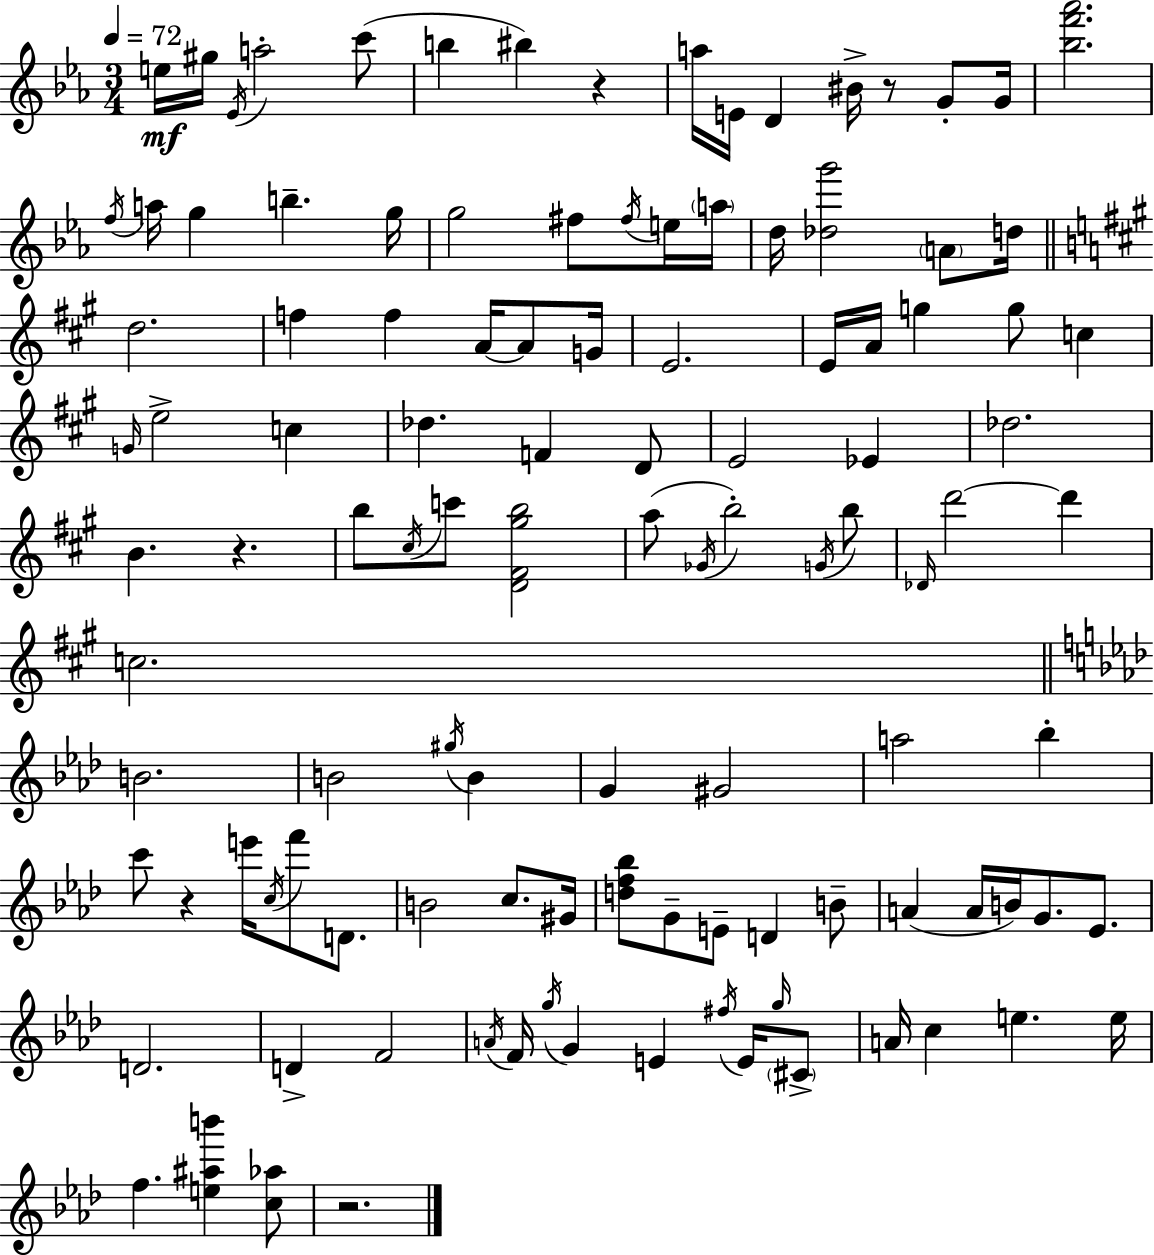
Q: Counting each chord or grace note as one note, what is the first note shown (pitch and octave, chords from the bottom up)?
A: E5